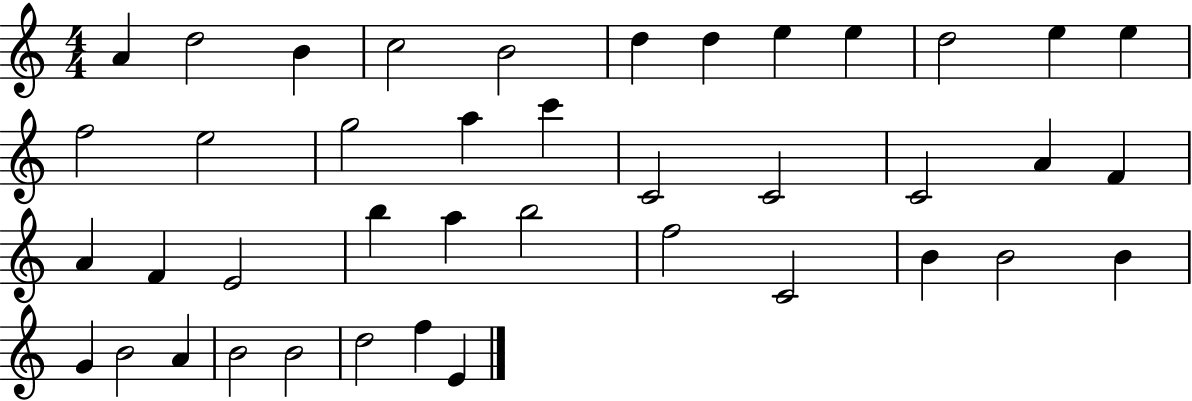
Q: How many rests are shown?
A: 0